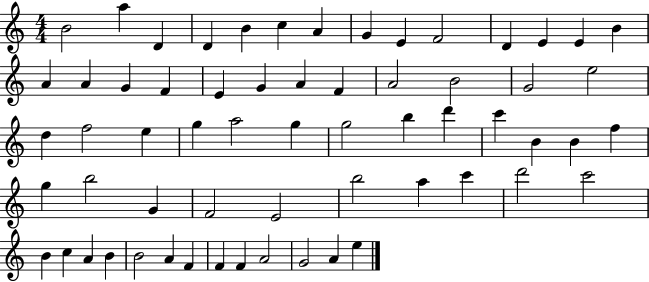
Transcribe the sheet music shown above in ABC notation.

X:1
T:
M:4/4
L:1/8
K:C
B4 a2 D2 | D2 B2 c2 A2 | G2 E2 F4 | D2 E2 E2 B2 |
A2 A2 G2 F2 | E2 G2 A2 F2 | A4 B4 | G4 e4 |
d2 f4 e2 | g2 a4 g2 | g4 b2 d'2 | c'2 B2 B2 f2 |
g2 b4 G2 | F4 E4 | b4 a2 c'2 | d'4 c'4 |
B2 c2 A2 B2 | B4 A2 F2 | F2 F2 A4 | G4 A2 e2 |]